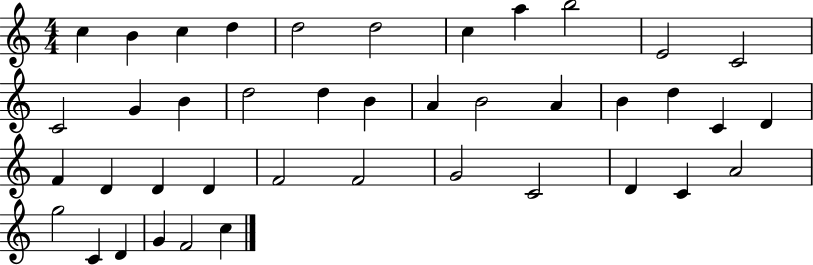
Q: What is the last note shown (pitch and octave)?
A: C5